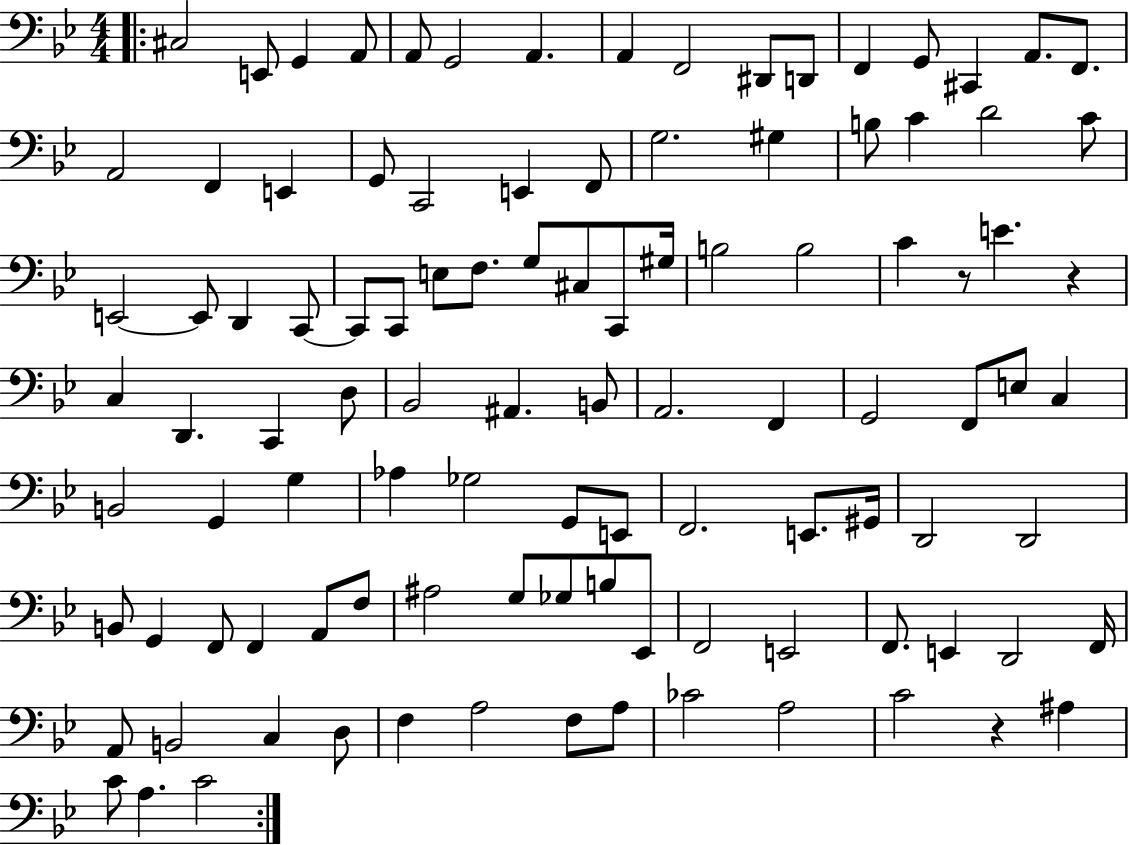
{
  \clef bass
  \numericTimeSignature
  \time 4/4
  \key bes \major
  \repeat volta 2 { \bar ".|:" cis2 e,8 g,4 a,8 | a,8 g,2 a,4. | a,4 f,2 dis,8 d,8 | f,4 g,8 cis,4 a,8. f,8. | \break a,2 f,4 e,4 | g,8 c,2 e,4 f,8 | g2. gis4 | b8 c'4 d'2 c'8 | \break e,2~ e,8 d,4 c,8~ | c,8 c,8 e8 f8. g8 cis8 c,8 gis16 | b2 b2 | c'4 r8 e'4. r4 | \break c4 d,4. c,4 d8 | bes,2 ais,4. b,8 | a,2. f,4 | g,2 f,8 e8 c4 | \break b,2 g,4 g4 | aes4 ges2 g,8 e,8 | f,2. e,8. gis,16 | d,2 d,2 | \break b,8 g,4 f,8 f,4 a,8 f8 | ais2 g8 ges8 b8 ees,8 | f,2 e,2 | f,8. e,4 d,2 f,16 | \break a,8 b,2 c4 d8 | f4 a2 f8 a8 | ces'2 a2 | c'2 r4 ais4 | \break c'8 a4. c'2 | }
}